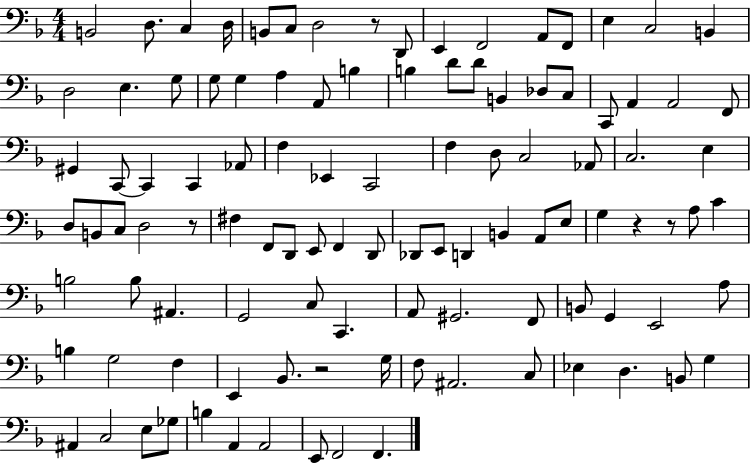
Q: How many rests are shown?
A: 5